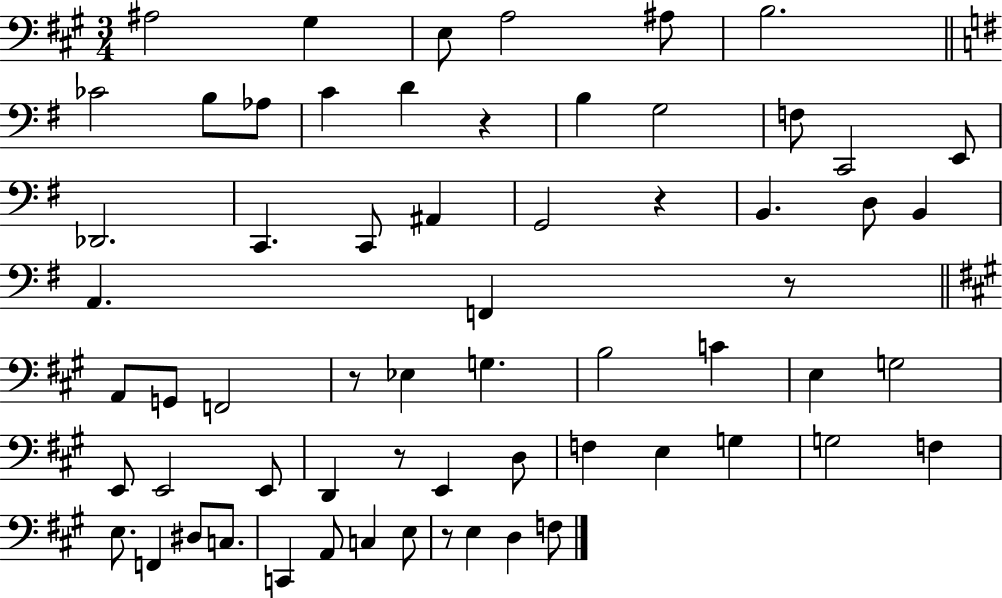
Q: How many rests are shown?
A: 6